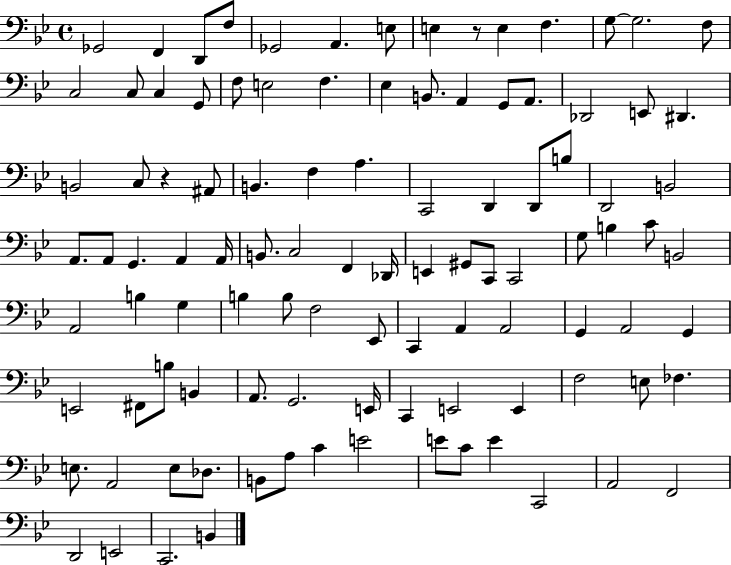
Gb2/h F2/q D2/e F3/e Gb2/h A2/q. E3/e E3/q R/e E3/q F3/q. G3/e G3/h. F3/e C3/h C3/e C3/q G2/e F3/e E3/h F3/q. Eb3/q B2/e. A2/q G2/e A2/e. Db2/h E2/e D#2/q. B2/h C3/e R/q A#2/e B2/q. F3/q A3/q. C2/h D2/q D2/e B3/e D2/h B2/h A2/e. A2/e G2/q. A2/q A2/s B2/e. C3/h F2/q Db2/s E2/q G#2/e C2/e C2/h G3/e B3/q C4/e B2/h A2/h B3/q G3/q B3/q B3/e F3/h Eb2/e C2/q A2/q A2/h G2/q A2/h G2/q E2/h F#2/e B3/e B2/q A2/e. G2/h. E2/s C2/q E2/h E2/q F3/h E3/e Fb3/q. E3/e. A2/h E3/e Db3/e. B2/e A3/e C4/q E4/h E4/e C4/e E4/q C2/h A2/h F2/h D2/h E2/h C2/h. B2/q